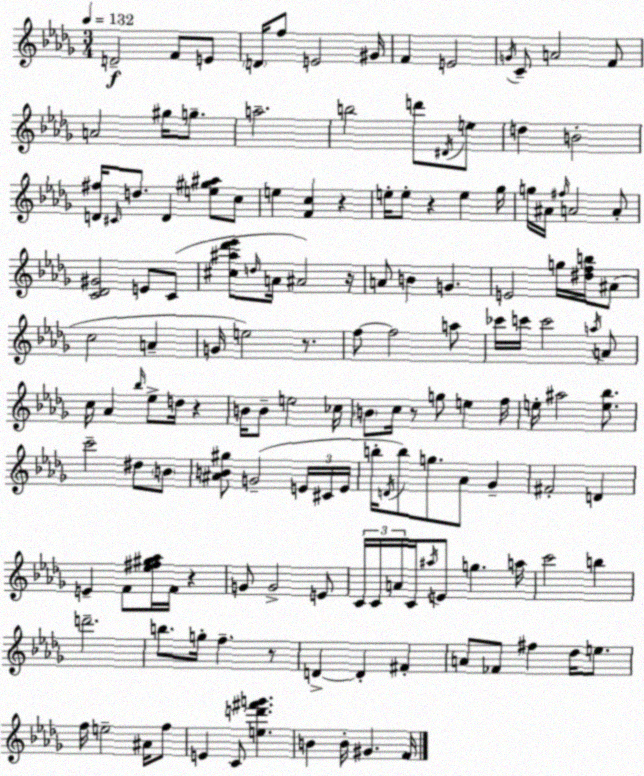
X:1
T:
M:3/4
L:1/8
Q:1/4=132
K:Bbm
!f!!tenuto!=D4 F =E | =D/2 f =E4 ^G/2 | F2 =E4 | {/=G/2} !tenuto!C =A4 F |
=A4 ^g/2 !tenuto!=g3/2 | !tenuto!=a6 | =b4 =d' {/^D/2} =e | =d2 .=B4 |
[=D^f]/2 {^C/2} =d3/2 =D2 [=e^g^a] =c | =e2 [Fc]2 z2 | .=e/2 .=e z2 =e2 g/2 | =g/2 ^A/2 {^f/2} =A4 .=A |
[CD^G]4 =E (C | [^c^ad'e'] {=d/2} =A/2 ^A4) z/2 | =A =B2 =G3 | =E4 =g/2 [^df=b]/2 (^A |
c4 !tenuto!=A2 | =G/2 =e4) z3/2 | f- f4 =a | _c'/2 =c'/2 =c'4 {/=a/2} =A |
c/2 A2 {b/2} !accent!e =d/2 z2 | =B/2 !tenuto!=B =e4 _c/2 | =B c/2 z =g =e2 f/2 | .=e/2 ^a4 [=eb]3/2 |
!tenuto!c'4 ^d =B | [^A=B^g] (!tenuto!=G4 (3=E/2 ^C/2 =E/2 | .=b/2 {/=D/2} =b) =g3/2 A !tenuto!_G2 | .^F4 =D2 |
!tenuto!=E2 F [_e^f^ga]/2 =F/2 z2 | =G !accent!=G4 =E | (3C/2 C/2 =A/2 C/2 {/^a/2} =E =g3 =a/2 | c'4 =b2 |
!tenuto!=d'6 | =b3/2 .=g/2 !tenuto!f3 z | !accent!=D2- .=D2 .^F2 | =A _F ^f2 d/2 =e3/2 |
f/2 !tenuto!=e4 ^A/2 f | =E2 C [=e=d'^f'=g']3 | =B2 .=B/2 ^G3 F/2 |]